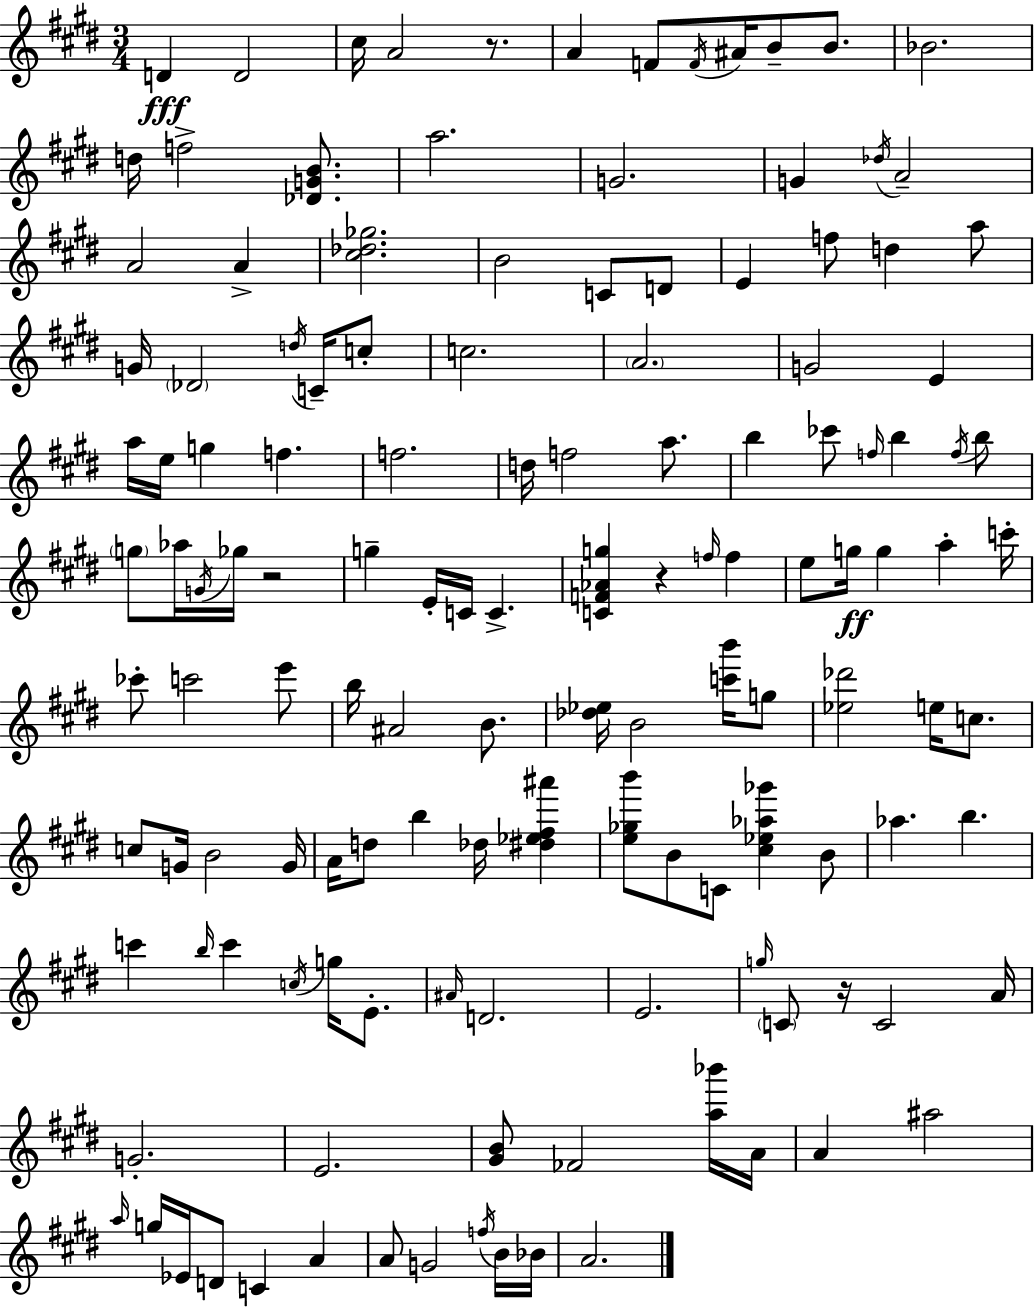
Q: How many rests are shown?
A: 4